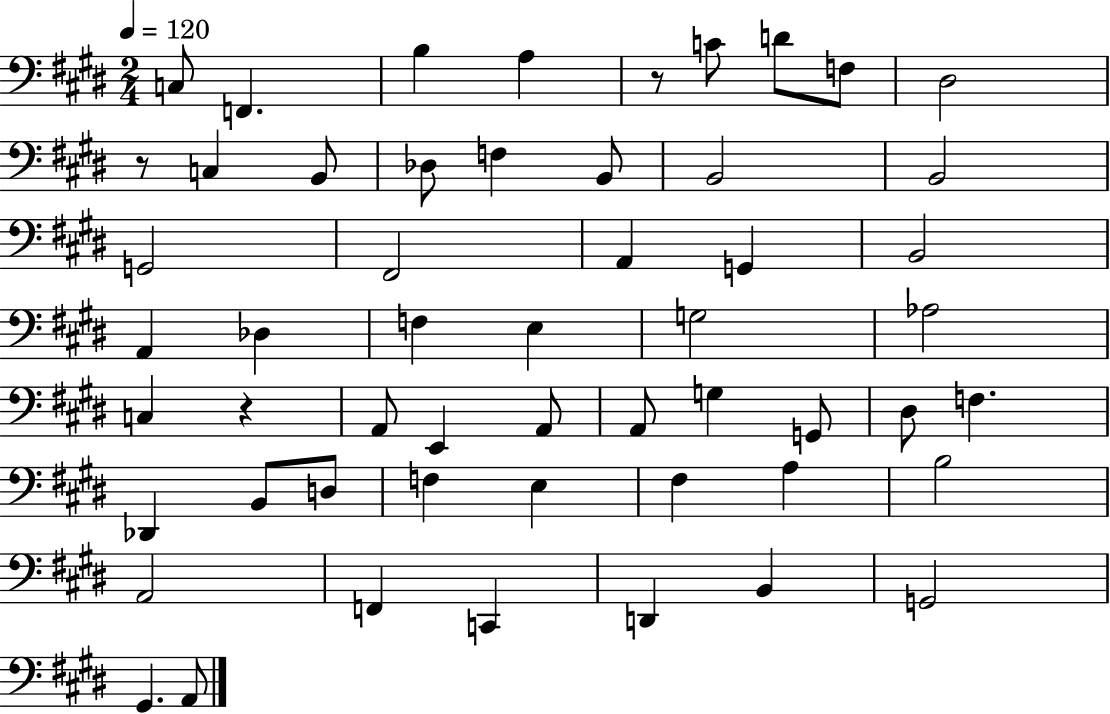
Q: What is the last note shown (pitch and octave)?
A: A2